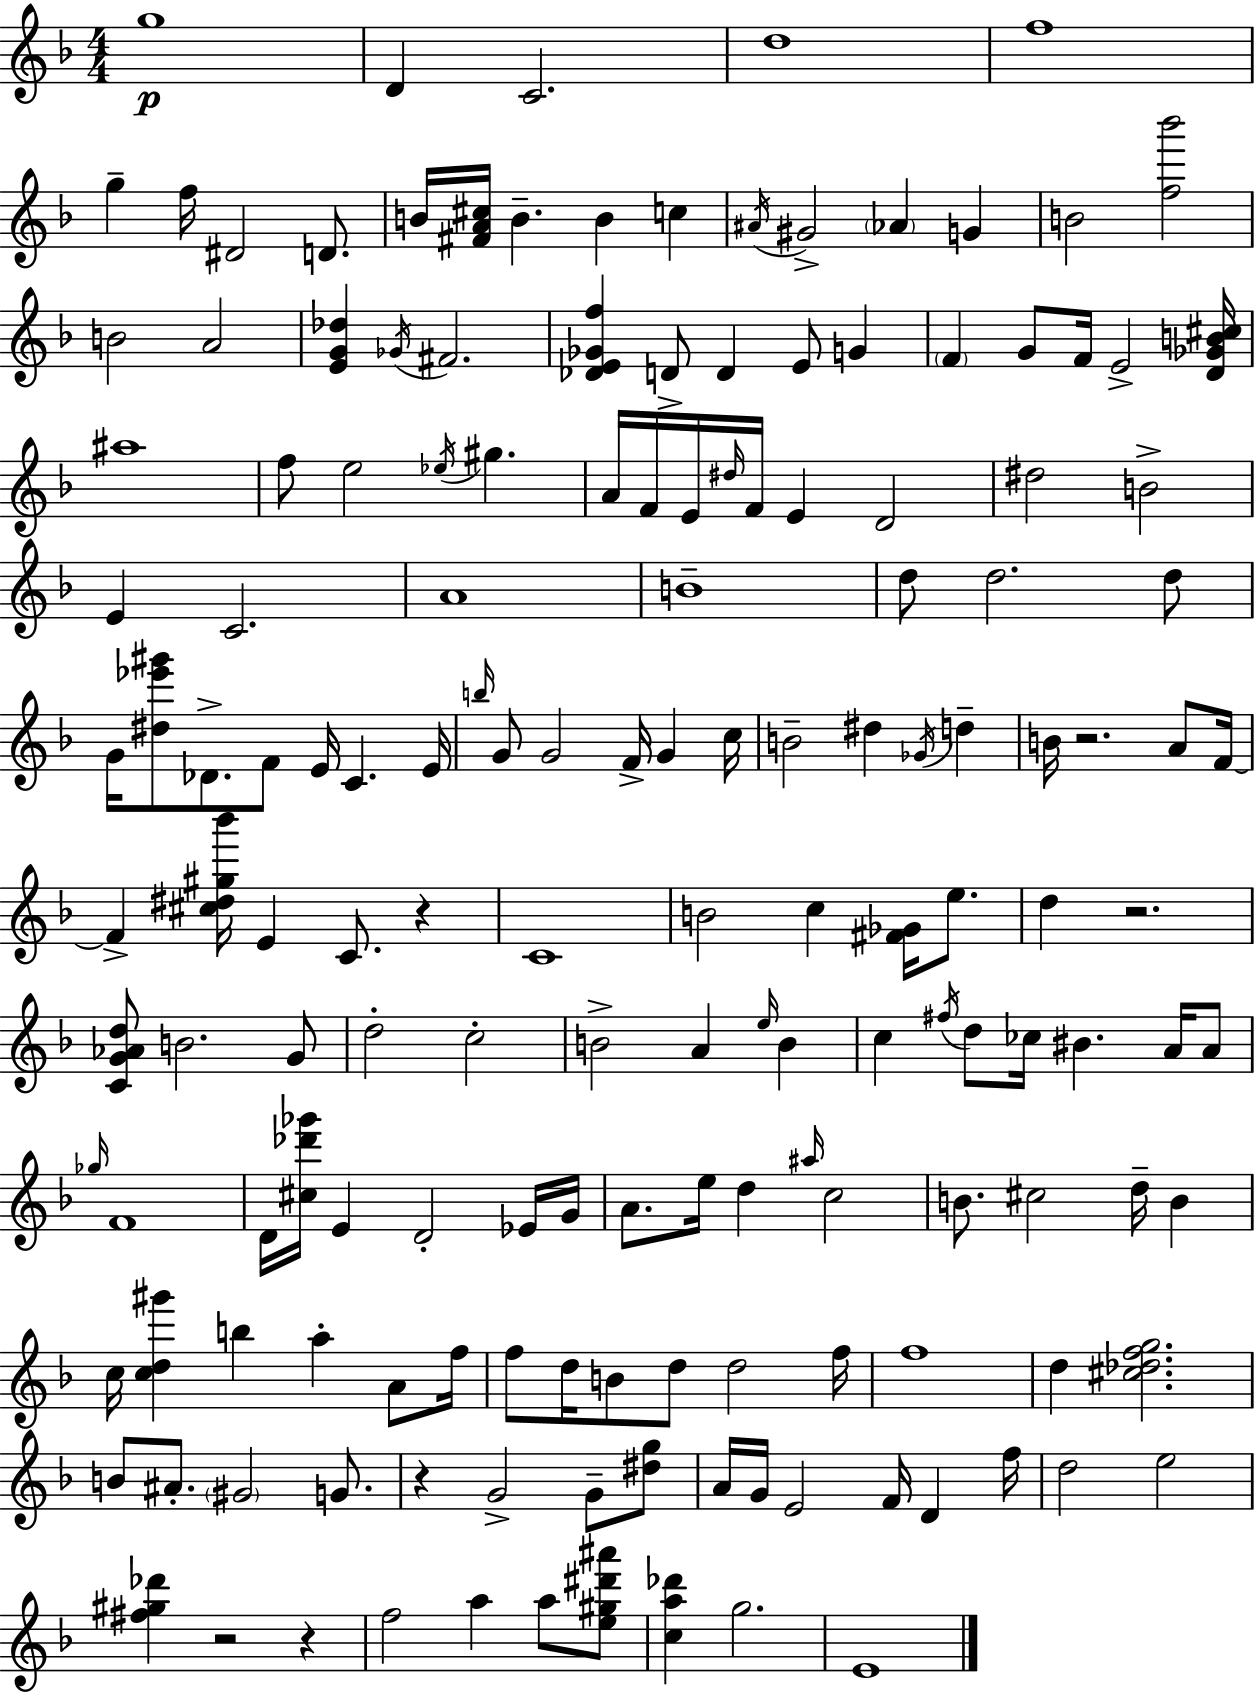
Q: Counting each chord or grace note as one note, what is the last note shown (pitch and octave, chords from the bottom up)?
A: E4